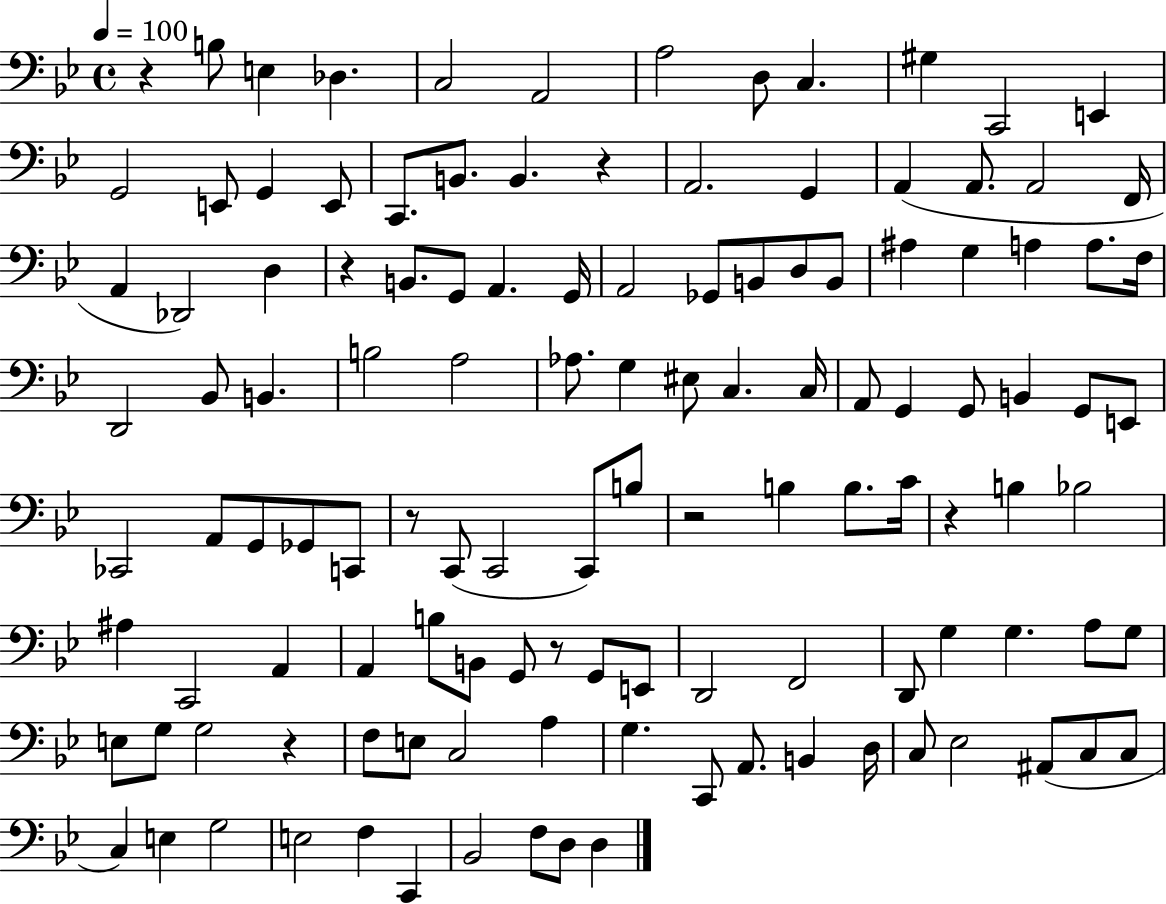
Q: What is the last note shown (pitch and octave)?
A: D3